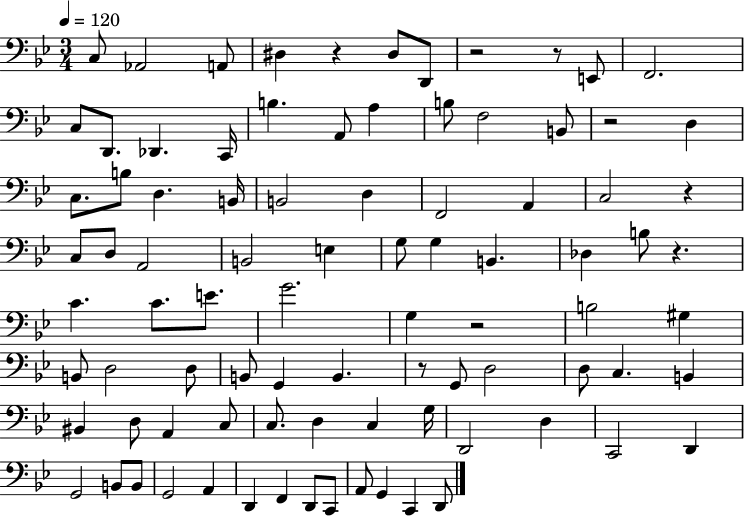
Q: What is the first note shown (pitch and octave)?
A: C3